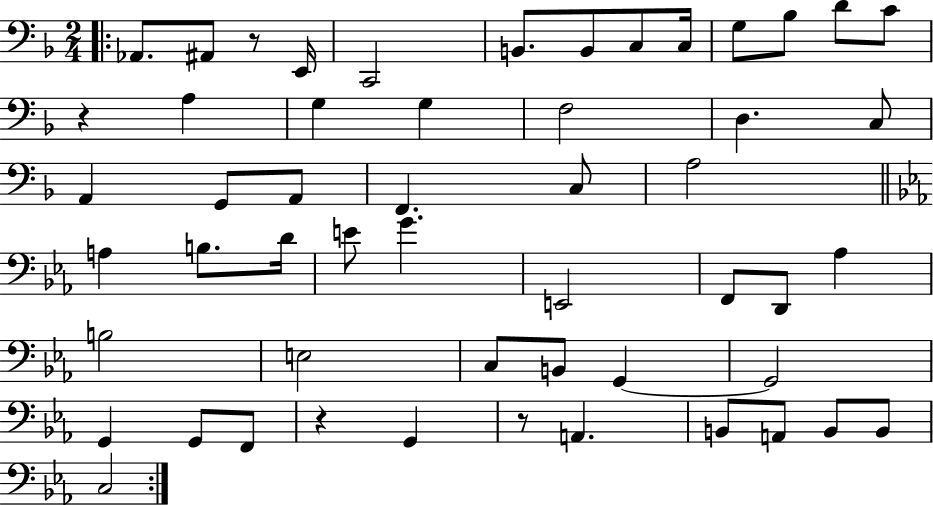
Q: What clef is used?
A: bass